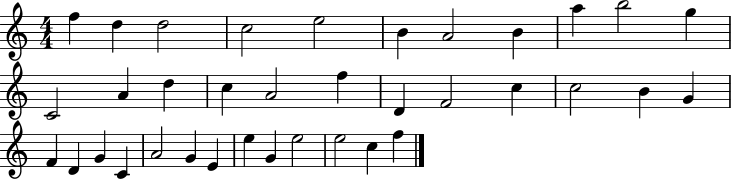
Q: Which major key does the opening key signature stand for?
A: C major